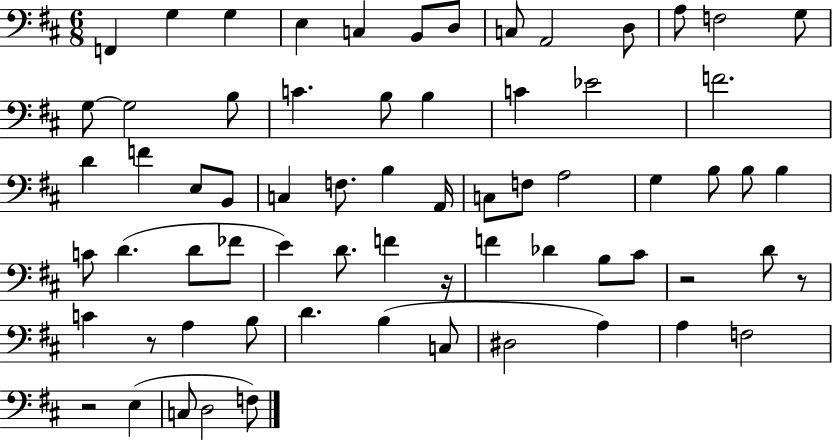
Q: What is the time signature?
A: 6/8